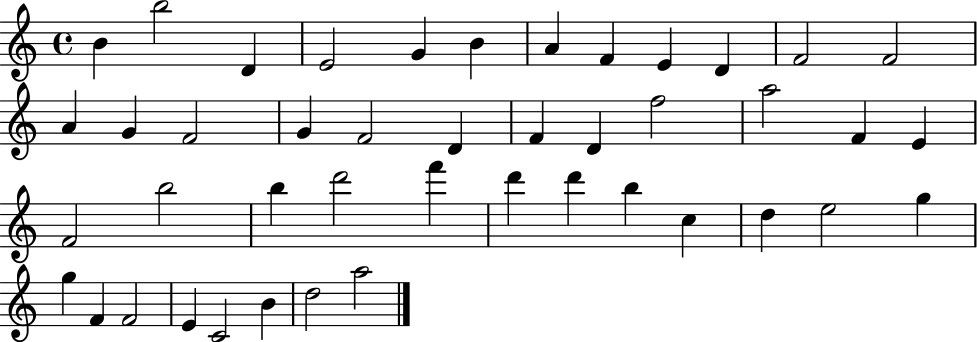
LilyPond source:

{
  \clef treble
  \time 4/4
  \defaultTimeSignature
  \key c \major
  b'4 b''2 d'4 | e'2 g'4 b'4 | a'4 f'4 e'4 d'4 | f'2 f'2 | \break a'4 g'4 f'2 | g'4 f'2 d'4 | f'4 d'4 f''2 | a''2 f'4 e'4 | \break f'2 b''2 | b''4 d'''2 f'''4 | d'''4 d'''4 b''4 c''4 | d''4 e''2 g''4 | \break g''4 f'4 f'2 | e'4 c'2 b'4 | d''2 a''2 | \bar "|."
}